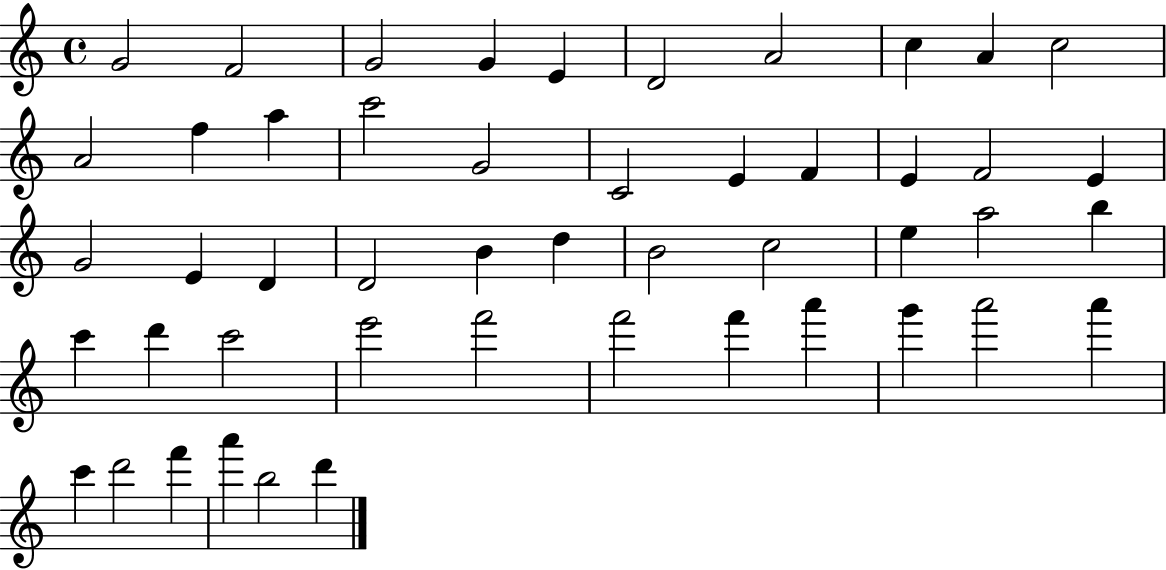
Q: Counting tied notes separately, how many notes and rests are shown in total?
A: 49